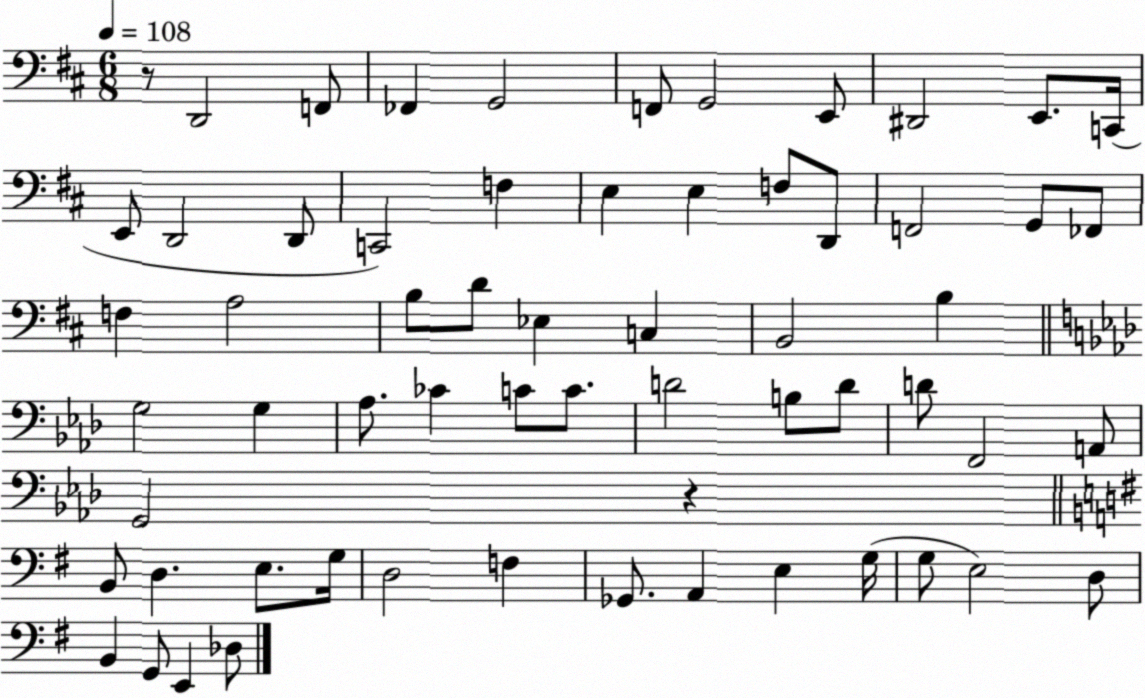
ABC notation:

X:1
T:
M:6/8
L:1/8
Q:1/4=108
K:D clef=bass
z D,,4 =F,, | _F,,2 G,,4 | =F,, G,,4 E,, | ^D,,4 E,,3/2 (=C,,/2 |
E,, D,,4 D,, | =C,,4) =F,2 | E,2 E,2 =F, D,, | =F,,4 G,, _F,, |
=F,2 A,4 | B, D _E,2 =C,2 | B,,4 B,2 ||
K:Ab clef=bass
G,4 G,2 | A,3/2 _C2 =C =C3/2 | =D4 =B, =D | =D F,,4 =A,, |
G,,4 z2 ||
K:Em clef=bass
B,, D,3 E,3/2 G,/2 | D,4 =F,2 | _G,,3/2 A,,2 E,2 (=G,/2 | G, E,4) D, |
B,,2 G,, E,,2 _D, |]